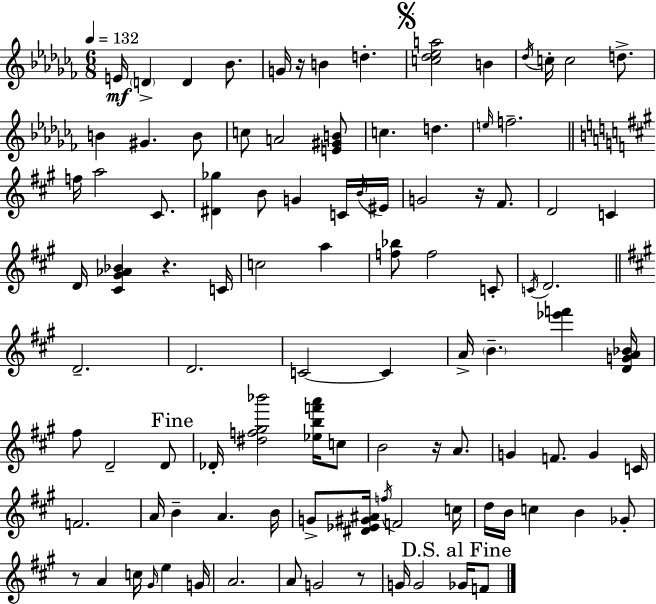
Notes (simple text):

E4/s D4/q D4/q Bb4/e. G4/s R/s B4/q D5/q. [C5,Db5,Eb5,A5]/h B4/q {Db5/s} C5/s C5/h D5/e. B4/q G#4/q. B4/e C5/e A4/h [E4,G#4,B4]/e C5/q. D5/q. {E5/s} F5/h. F5/s A5/h C#4/e. [D#4,Gb5]/q B4/e G4/q C4/s {B4/s} E#4/s G4/h R/s F#4/e. D4/h C4/q D4/s [C#4,G#4,Ab4,Bb4]/q R/q. C4/s C5/h A5/q [F5,Bb5]/e F5/h C4/e {C4/s} D4/h. D4/h. D4/h. C4/h C4/q A4/s B4/q. [Eb6,F6]/q [D4,G4,A4,Bb4]/s F#5/e D4/h D4/e Db4/s [D#5,F5,G#5,Bb6]/h [Eb5,B5,F6,A6]/s C5/e B4/h R/s A4/e. G4/q F4/e. G4/q C4/s F4/h. A4/s B4/q A4/q. B4/s G4/e [D#4,Eb4,G#4,A#4]/s {F5/s} F4/h C5/s D5/s B4/s C5/q B4/q Gb4/e R/e A4/q C5/s {G#4/s} E5/q G4/s A4/h. A4/e G4/h R/e G4/s G4/h Gb4/s F4/e